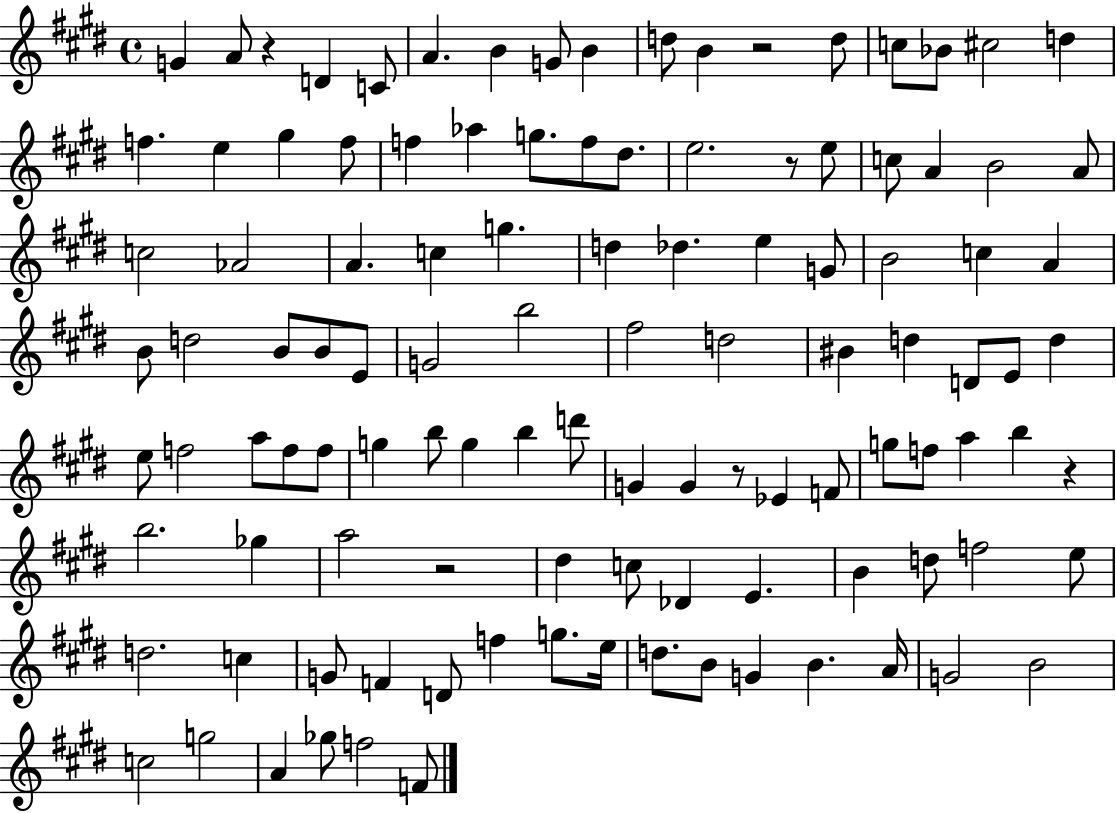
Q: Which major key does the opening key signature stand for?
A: E major